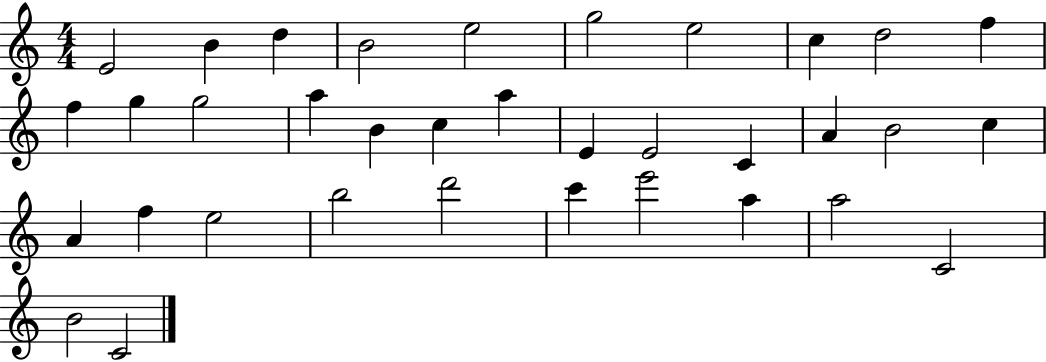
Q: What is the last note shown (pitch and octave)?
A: C4